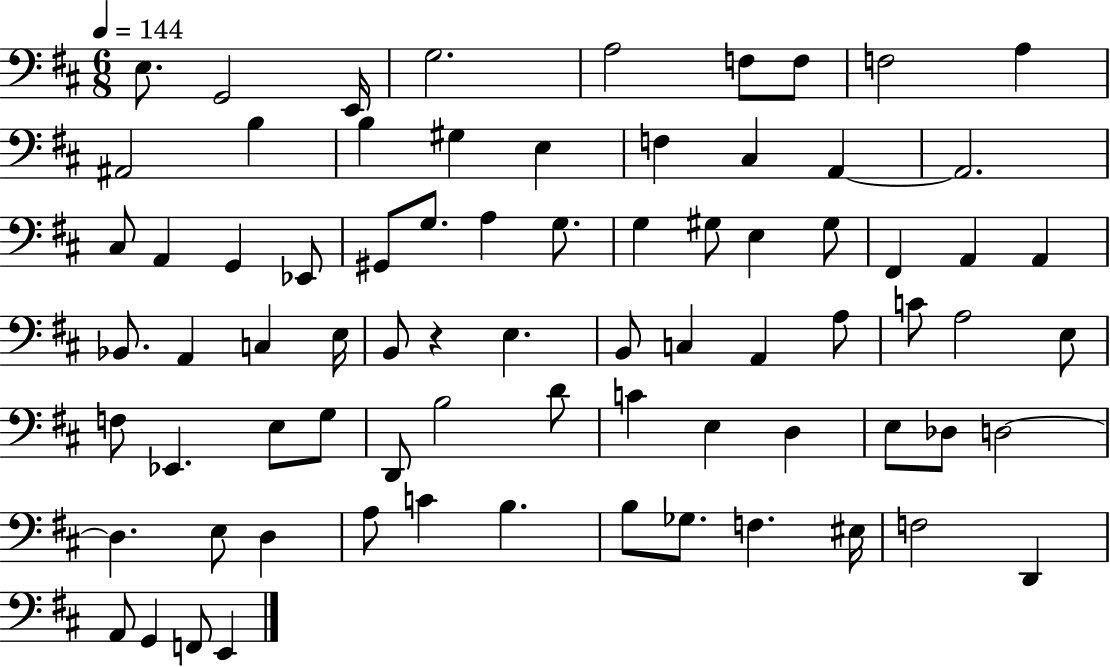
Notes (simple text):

E3/e. G2/h E2/s G3/h. A3/h F3/e F3/e F3/h A3/q A#2/h B3/q B3/q G#3/q E3/q F3/q C#3/q A2/q A2/h. C#3/e A2/q G2/q Eb2/e G#2/e G3/e. A3/q G3/e. G3/q G#3/e E3/q G#3/e F#2/q A2/q A2/q Bb2/e. A2/q C3/q E3/s B2/e R/q E3/q. B2/e C3/q A2/q A3/e C4/e A3/h E3/e F3/e Eb2/q. E3/e G3/e D2/e B3/h D4/e C4/q E3/q D3/q E3/e Db3/e D3/h D3/q. E3/e D3/q A3/e C4/q B3/q. B3/e Gb3/e. F3/q. E#3/s F3/h D2/q A2/e G2/q F2/e E2/q